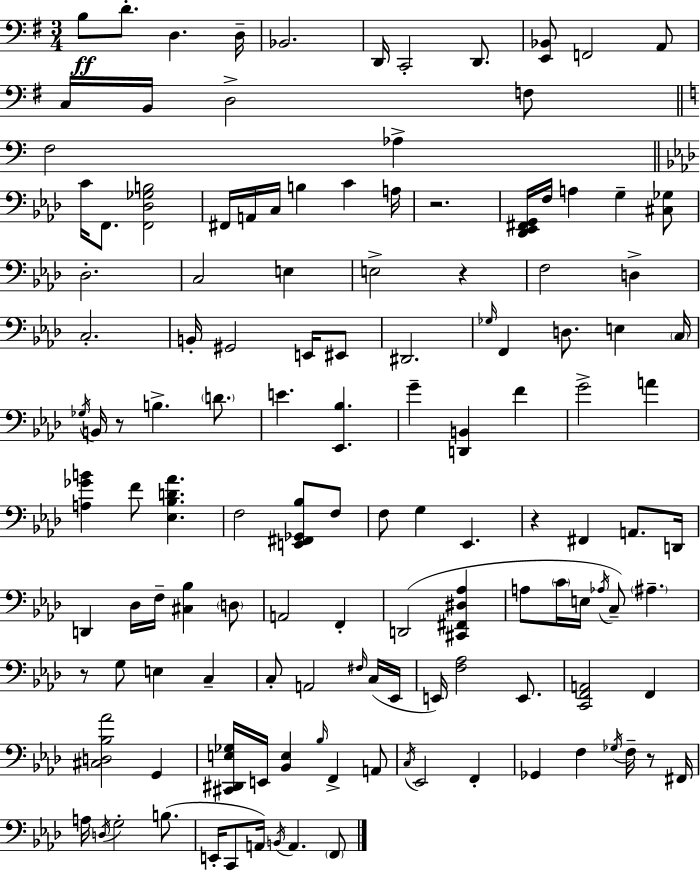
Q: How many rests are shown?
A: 6